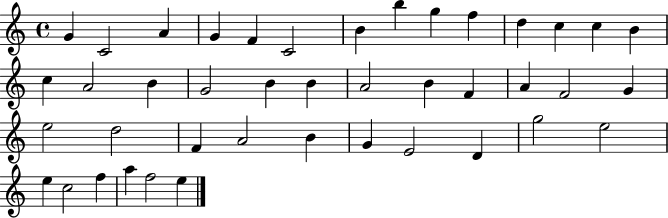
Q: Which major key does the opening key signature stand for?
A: C major